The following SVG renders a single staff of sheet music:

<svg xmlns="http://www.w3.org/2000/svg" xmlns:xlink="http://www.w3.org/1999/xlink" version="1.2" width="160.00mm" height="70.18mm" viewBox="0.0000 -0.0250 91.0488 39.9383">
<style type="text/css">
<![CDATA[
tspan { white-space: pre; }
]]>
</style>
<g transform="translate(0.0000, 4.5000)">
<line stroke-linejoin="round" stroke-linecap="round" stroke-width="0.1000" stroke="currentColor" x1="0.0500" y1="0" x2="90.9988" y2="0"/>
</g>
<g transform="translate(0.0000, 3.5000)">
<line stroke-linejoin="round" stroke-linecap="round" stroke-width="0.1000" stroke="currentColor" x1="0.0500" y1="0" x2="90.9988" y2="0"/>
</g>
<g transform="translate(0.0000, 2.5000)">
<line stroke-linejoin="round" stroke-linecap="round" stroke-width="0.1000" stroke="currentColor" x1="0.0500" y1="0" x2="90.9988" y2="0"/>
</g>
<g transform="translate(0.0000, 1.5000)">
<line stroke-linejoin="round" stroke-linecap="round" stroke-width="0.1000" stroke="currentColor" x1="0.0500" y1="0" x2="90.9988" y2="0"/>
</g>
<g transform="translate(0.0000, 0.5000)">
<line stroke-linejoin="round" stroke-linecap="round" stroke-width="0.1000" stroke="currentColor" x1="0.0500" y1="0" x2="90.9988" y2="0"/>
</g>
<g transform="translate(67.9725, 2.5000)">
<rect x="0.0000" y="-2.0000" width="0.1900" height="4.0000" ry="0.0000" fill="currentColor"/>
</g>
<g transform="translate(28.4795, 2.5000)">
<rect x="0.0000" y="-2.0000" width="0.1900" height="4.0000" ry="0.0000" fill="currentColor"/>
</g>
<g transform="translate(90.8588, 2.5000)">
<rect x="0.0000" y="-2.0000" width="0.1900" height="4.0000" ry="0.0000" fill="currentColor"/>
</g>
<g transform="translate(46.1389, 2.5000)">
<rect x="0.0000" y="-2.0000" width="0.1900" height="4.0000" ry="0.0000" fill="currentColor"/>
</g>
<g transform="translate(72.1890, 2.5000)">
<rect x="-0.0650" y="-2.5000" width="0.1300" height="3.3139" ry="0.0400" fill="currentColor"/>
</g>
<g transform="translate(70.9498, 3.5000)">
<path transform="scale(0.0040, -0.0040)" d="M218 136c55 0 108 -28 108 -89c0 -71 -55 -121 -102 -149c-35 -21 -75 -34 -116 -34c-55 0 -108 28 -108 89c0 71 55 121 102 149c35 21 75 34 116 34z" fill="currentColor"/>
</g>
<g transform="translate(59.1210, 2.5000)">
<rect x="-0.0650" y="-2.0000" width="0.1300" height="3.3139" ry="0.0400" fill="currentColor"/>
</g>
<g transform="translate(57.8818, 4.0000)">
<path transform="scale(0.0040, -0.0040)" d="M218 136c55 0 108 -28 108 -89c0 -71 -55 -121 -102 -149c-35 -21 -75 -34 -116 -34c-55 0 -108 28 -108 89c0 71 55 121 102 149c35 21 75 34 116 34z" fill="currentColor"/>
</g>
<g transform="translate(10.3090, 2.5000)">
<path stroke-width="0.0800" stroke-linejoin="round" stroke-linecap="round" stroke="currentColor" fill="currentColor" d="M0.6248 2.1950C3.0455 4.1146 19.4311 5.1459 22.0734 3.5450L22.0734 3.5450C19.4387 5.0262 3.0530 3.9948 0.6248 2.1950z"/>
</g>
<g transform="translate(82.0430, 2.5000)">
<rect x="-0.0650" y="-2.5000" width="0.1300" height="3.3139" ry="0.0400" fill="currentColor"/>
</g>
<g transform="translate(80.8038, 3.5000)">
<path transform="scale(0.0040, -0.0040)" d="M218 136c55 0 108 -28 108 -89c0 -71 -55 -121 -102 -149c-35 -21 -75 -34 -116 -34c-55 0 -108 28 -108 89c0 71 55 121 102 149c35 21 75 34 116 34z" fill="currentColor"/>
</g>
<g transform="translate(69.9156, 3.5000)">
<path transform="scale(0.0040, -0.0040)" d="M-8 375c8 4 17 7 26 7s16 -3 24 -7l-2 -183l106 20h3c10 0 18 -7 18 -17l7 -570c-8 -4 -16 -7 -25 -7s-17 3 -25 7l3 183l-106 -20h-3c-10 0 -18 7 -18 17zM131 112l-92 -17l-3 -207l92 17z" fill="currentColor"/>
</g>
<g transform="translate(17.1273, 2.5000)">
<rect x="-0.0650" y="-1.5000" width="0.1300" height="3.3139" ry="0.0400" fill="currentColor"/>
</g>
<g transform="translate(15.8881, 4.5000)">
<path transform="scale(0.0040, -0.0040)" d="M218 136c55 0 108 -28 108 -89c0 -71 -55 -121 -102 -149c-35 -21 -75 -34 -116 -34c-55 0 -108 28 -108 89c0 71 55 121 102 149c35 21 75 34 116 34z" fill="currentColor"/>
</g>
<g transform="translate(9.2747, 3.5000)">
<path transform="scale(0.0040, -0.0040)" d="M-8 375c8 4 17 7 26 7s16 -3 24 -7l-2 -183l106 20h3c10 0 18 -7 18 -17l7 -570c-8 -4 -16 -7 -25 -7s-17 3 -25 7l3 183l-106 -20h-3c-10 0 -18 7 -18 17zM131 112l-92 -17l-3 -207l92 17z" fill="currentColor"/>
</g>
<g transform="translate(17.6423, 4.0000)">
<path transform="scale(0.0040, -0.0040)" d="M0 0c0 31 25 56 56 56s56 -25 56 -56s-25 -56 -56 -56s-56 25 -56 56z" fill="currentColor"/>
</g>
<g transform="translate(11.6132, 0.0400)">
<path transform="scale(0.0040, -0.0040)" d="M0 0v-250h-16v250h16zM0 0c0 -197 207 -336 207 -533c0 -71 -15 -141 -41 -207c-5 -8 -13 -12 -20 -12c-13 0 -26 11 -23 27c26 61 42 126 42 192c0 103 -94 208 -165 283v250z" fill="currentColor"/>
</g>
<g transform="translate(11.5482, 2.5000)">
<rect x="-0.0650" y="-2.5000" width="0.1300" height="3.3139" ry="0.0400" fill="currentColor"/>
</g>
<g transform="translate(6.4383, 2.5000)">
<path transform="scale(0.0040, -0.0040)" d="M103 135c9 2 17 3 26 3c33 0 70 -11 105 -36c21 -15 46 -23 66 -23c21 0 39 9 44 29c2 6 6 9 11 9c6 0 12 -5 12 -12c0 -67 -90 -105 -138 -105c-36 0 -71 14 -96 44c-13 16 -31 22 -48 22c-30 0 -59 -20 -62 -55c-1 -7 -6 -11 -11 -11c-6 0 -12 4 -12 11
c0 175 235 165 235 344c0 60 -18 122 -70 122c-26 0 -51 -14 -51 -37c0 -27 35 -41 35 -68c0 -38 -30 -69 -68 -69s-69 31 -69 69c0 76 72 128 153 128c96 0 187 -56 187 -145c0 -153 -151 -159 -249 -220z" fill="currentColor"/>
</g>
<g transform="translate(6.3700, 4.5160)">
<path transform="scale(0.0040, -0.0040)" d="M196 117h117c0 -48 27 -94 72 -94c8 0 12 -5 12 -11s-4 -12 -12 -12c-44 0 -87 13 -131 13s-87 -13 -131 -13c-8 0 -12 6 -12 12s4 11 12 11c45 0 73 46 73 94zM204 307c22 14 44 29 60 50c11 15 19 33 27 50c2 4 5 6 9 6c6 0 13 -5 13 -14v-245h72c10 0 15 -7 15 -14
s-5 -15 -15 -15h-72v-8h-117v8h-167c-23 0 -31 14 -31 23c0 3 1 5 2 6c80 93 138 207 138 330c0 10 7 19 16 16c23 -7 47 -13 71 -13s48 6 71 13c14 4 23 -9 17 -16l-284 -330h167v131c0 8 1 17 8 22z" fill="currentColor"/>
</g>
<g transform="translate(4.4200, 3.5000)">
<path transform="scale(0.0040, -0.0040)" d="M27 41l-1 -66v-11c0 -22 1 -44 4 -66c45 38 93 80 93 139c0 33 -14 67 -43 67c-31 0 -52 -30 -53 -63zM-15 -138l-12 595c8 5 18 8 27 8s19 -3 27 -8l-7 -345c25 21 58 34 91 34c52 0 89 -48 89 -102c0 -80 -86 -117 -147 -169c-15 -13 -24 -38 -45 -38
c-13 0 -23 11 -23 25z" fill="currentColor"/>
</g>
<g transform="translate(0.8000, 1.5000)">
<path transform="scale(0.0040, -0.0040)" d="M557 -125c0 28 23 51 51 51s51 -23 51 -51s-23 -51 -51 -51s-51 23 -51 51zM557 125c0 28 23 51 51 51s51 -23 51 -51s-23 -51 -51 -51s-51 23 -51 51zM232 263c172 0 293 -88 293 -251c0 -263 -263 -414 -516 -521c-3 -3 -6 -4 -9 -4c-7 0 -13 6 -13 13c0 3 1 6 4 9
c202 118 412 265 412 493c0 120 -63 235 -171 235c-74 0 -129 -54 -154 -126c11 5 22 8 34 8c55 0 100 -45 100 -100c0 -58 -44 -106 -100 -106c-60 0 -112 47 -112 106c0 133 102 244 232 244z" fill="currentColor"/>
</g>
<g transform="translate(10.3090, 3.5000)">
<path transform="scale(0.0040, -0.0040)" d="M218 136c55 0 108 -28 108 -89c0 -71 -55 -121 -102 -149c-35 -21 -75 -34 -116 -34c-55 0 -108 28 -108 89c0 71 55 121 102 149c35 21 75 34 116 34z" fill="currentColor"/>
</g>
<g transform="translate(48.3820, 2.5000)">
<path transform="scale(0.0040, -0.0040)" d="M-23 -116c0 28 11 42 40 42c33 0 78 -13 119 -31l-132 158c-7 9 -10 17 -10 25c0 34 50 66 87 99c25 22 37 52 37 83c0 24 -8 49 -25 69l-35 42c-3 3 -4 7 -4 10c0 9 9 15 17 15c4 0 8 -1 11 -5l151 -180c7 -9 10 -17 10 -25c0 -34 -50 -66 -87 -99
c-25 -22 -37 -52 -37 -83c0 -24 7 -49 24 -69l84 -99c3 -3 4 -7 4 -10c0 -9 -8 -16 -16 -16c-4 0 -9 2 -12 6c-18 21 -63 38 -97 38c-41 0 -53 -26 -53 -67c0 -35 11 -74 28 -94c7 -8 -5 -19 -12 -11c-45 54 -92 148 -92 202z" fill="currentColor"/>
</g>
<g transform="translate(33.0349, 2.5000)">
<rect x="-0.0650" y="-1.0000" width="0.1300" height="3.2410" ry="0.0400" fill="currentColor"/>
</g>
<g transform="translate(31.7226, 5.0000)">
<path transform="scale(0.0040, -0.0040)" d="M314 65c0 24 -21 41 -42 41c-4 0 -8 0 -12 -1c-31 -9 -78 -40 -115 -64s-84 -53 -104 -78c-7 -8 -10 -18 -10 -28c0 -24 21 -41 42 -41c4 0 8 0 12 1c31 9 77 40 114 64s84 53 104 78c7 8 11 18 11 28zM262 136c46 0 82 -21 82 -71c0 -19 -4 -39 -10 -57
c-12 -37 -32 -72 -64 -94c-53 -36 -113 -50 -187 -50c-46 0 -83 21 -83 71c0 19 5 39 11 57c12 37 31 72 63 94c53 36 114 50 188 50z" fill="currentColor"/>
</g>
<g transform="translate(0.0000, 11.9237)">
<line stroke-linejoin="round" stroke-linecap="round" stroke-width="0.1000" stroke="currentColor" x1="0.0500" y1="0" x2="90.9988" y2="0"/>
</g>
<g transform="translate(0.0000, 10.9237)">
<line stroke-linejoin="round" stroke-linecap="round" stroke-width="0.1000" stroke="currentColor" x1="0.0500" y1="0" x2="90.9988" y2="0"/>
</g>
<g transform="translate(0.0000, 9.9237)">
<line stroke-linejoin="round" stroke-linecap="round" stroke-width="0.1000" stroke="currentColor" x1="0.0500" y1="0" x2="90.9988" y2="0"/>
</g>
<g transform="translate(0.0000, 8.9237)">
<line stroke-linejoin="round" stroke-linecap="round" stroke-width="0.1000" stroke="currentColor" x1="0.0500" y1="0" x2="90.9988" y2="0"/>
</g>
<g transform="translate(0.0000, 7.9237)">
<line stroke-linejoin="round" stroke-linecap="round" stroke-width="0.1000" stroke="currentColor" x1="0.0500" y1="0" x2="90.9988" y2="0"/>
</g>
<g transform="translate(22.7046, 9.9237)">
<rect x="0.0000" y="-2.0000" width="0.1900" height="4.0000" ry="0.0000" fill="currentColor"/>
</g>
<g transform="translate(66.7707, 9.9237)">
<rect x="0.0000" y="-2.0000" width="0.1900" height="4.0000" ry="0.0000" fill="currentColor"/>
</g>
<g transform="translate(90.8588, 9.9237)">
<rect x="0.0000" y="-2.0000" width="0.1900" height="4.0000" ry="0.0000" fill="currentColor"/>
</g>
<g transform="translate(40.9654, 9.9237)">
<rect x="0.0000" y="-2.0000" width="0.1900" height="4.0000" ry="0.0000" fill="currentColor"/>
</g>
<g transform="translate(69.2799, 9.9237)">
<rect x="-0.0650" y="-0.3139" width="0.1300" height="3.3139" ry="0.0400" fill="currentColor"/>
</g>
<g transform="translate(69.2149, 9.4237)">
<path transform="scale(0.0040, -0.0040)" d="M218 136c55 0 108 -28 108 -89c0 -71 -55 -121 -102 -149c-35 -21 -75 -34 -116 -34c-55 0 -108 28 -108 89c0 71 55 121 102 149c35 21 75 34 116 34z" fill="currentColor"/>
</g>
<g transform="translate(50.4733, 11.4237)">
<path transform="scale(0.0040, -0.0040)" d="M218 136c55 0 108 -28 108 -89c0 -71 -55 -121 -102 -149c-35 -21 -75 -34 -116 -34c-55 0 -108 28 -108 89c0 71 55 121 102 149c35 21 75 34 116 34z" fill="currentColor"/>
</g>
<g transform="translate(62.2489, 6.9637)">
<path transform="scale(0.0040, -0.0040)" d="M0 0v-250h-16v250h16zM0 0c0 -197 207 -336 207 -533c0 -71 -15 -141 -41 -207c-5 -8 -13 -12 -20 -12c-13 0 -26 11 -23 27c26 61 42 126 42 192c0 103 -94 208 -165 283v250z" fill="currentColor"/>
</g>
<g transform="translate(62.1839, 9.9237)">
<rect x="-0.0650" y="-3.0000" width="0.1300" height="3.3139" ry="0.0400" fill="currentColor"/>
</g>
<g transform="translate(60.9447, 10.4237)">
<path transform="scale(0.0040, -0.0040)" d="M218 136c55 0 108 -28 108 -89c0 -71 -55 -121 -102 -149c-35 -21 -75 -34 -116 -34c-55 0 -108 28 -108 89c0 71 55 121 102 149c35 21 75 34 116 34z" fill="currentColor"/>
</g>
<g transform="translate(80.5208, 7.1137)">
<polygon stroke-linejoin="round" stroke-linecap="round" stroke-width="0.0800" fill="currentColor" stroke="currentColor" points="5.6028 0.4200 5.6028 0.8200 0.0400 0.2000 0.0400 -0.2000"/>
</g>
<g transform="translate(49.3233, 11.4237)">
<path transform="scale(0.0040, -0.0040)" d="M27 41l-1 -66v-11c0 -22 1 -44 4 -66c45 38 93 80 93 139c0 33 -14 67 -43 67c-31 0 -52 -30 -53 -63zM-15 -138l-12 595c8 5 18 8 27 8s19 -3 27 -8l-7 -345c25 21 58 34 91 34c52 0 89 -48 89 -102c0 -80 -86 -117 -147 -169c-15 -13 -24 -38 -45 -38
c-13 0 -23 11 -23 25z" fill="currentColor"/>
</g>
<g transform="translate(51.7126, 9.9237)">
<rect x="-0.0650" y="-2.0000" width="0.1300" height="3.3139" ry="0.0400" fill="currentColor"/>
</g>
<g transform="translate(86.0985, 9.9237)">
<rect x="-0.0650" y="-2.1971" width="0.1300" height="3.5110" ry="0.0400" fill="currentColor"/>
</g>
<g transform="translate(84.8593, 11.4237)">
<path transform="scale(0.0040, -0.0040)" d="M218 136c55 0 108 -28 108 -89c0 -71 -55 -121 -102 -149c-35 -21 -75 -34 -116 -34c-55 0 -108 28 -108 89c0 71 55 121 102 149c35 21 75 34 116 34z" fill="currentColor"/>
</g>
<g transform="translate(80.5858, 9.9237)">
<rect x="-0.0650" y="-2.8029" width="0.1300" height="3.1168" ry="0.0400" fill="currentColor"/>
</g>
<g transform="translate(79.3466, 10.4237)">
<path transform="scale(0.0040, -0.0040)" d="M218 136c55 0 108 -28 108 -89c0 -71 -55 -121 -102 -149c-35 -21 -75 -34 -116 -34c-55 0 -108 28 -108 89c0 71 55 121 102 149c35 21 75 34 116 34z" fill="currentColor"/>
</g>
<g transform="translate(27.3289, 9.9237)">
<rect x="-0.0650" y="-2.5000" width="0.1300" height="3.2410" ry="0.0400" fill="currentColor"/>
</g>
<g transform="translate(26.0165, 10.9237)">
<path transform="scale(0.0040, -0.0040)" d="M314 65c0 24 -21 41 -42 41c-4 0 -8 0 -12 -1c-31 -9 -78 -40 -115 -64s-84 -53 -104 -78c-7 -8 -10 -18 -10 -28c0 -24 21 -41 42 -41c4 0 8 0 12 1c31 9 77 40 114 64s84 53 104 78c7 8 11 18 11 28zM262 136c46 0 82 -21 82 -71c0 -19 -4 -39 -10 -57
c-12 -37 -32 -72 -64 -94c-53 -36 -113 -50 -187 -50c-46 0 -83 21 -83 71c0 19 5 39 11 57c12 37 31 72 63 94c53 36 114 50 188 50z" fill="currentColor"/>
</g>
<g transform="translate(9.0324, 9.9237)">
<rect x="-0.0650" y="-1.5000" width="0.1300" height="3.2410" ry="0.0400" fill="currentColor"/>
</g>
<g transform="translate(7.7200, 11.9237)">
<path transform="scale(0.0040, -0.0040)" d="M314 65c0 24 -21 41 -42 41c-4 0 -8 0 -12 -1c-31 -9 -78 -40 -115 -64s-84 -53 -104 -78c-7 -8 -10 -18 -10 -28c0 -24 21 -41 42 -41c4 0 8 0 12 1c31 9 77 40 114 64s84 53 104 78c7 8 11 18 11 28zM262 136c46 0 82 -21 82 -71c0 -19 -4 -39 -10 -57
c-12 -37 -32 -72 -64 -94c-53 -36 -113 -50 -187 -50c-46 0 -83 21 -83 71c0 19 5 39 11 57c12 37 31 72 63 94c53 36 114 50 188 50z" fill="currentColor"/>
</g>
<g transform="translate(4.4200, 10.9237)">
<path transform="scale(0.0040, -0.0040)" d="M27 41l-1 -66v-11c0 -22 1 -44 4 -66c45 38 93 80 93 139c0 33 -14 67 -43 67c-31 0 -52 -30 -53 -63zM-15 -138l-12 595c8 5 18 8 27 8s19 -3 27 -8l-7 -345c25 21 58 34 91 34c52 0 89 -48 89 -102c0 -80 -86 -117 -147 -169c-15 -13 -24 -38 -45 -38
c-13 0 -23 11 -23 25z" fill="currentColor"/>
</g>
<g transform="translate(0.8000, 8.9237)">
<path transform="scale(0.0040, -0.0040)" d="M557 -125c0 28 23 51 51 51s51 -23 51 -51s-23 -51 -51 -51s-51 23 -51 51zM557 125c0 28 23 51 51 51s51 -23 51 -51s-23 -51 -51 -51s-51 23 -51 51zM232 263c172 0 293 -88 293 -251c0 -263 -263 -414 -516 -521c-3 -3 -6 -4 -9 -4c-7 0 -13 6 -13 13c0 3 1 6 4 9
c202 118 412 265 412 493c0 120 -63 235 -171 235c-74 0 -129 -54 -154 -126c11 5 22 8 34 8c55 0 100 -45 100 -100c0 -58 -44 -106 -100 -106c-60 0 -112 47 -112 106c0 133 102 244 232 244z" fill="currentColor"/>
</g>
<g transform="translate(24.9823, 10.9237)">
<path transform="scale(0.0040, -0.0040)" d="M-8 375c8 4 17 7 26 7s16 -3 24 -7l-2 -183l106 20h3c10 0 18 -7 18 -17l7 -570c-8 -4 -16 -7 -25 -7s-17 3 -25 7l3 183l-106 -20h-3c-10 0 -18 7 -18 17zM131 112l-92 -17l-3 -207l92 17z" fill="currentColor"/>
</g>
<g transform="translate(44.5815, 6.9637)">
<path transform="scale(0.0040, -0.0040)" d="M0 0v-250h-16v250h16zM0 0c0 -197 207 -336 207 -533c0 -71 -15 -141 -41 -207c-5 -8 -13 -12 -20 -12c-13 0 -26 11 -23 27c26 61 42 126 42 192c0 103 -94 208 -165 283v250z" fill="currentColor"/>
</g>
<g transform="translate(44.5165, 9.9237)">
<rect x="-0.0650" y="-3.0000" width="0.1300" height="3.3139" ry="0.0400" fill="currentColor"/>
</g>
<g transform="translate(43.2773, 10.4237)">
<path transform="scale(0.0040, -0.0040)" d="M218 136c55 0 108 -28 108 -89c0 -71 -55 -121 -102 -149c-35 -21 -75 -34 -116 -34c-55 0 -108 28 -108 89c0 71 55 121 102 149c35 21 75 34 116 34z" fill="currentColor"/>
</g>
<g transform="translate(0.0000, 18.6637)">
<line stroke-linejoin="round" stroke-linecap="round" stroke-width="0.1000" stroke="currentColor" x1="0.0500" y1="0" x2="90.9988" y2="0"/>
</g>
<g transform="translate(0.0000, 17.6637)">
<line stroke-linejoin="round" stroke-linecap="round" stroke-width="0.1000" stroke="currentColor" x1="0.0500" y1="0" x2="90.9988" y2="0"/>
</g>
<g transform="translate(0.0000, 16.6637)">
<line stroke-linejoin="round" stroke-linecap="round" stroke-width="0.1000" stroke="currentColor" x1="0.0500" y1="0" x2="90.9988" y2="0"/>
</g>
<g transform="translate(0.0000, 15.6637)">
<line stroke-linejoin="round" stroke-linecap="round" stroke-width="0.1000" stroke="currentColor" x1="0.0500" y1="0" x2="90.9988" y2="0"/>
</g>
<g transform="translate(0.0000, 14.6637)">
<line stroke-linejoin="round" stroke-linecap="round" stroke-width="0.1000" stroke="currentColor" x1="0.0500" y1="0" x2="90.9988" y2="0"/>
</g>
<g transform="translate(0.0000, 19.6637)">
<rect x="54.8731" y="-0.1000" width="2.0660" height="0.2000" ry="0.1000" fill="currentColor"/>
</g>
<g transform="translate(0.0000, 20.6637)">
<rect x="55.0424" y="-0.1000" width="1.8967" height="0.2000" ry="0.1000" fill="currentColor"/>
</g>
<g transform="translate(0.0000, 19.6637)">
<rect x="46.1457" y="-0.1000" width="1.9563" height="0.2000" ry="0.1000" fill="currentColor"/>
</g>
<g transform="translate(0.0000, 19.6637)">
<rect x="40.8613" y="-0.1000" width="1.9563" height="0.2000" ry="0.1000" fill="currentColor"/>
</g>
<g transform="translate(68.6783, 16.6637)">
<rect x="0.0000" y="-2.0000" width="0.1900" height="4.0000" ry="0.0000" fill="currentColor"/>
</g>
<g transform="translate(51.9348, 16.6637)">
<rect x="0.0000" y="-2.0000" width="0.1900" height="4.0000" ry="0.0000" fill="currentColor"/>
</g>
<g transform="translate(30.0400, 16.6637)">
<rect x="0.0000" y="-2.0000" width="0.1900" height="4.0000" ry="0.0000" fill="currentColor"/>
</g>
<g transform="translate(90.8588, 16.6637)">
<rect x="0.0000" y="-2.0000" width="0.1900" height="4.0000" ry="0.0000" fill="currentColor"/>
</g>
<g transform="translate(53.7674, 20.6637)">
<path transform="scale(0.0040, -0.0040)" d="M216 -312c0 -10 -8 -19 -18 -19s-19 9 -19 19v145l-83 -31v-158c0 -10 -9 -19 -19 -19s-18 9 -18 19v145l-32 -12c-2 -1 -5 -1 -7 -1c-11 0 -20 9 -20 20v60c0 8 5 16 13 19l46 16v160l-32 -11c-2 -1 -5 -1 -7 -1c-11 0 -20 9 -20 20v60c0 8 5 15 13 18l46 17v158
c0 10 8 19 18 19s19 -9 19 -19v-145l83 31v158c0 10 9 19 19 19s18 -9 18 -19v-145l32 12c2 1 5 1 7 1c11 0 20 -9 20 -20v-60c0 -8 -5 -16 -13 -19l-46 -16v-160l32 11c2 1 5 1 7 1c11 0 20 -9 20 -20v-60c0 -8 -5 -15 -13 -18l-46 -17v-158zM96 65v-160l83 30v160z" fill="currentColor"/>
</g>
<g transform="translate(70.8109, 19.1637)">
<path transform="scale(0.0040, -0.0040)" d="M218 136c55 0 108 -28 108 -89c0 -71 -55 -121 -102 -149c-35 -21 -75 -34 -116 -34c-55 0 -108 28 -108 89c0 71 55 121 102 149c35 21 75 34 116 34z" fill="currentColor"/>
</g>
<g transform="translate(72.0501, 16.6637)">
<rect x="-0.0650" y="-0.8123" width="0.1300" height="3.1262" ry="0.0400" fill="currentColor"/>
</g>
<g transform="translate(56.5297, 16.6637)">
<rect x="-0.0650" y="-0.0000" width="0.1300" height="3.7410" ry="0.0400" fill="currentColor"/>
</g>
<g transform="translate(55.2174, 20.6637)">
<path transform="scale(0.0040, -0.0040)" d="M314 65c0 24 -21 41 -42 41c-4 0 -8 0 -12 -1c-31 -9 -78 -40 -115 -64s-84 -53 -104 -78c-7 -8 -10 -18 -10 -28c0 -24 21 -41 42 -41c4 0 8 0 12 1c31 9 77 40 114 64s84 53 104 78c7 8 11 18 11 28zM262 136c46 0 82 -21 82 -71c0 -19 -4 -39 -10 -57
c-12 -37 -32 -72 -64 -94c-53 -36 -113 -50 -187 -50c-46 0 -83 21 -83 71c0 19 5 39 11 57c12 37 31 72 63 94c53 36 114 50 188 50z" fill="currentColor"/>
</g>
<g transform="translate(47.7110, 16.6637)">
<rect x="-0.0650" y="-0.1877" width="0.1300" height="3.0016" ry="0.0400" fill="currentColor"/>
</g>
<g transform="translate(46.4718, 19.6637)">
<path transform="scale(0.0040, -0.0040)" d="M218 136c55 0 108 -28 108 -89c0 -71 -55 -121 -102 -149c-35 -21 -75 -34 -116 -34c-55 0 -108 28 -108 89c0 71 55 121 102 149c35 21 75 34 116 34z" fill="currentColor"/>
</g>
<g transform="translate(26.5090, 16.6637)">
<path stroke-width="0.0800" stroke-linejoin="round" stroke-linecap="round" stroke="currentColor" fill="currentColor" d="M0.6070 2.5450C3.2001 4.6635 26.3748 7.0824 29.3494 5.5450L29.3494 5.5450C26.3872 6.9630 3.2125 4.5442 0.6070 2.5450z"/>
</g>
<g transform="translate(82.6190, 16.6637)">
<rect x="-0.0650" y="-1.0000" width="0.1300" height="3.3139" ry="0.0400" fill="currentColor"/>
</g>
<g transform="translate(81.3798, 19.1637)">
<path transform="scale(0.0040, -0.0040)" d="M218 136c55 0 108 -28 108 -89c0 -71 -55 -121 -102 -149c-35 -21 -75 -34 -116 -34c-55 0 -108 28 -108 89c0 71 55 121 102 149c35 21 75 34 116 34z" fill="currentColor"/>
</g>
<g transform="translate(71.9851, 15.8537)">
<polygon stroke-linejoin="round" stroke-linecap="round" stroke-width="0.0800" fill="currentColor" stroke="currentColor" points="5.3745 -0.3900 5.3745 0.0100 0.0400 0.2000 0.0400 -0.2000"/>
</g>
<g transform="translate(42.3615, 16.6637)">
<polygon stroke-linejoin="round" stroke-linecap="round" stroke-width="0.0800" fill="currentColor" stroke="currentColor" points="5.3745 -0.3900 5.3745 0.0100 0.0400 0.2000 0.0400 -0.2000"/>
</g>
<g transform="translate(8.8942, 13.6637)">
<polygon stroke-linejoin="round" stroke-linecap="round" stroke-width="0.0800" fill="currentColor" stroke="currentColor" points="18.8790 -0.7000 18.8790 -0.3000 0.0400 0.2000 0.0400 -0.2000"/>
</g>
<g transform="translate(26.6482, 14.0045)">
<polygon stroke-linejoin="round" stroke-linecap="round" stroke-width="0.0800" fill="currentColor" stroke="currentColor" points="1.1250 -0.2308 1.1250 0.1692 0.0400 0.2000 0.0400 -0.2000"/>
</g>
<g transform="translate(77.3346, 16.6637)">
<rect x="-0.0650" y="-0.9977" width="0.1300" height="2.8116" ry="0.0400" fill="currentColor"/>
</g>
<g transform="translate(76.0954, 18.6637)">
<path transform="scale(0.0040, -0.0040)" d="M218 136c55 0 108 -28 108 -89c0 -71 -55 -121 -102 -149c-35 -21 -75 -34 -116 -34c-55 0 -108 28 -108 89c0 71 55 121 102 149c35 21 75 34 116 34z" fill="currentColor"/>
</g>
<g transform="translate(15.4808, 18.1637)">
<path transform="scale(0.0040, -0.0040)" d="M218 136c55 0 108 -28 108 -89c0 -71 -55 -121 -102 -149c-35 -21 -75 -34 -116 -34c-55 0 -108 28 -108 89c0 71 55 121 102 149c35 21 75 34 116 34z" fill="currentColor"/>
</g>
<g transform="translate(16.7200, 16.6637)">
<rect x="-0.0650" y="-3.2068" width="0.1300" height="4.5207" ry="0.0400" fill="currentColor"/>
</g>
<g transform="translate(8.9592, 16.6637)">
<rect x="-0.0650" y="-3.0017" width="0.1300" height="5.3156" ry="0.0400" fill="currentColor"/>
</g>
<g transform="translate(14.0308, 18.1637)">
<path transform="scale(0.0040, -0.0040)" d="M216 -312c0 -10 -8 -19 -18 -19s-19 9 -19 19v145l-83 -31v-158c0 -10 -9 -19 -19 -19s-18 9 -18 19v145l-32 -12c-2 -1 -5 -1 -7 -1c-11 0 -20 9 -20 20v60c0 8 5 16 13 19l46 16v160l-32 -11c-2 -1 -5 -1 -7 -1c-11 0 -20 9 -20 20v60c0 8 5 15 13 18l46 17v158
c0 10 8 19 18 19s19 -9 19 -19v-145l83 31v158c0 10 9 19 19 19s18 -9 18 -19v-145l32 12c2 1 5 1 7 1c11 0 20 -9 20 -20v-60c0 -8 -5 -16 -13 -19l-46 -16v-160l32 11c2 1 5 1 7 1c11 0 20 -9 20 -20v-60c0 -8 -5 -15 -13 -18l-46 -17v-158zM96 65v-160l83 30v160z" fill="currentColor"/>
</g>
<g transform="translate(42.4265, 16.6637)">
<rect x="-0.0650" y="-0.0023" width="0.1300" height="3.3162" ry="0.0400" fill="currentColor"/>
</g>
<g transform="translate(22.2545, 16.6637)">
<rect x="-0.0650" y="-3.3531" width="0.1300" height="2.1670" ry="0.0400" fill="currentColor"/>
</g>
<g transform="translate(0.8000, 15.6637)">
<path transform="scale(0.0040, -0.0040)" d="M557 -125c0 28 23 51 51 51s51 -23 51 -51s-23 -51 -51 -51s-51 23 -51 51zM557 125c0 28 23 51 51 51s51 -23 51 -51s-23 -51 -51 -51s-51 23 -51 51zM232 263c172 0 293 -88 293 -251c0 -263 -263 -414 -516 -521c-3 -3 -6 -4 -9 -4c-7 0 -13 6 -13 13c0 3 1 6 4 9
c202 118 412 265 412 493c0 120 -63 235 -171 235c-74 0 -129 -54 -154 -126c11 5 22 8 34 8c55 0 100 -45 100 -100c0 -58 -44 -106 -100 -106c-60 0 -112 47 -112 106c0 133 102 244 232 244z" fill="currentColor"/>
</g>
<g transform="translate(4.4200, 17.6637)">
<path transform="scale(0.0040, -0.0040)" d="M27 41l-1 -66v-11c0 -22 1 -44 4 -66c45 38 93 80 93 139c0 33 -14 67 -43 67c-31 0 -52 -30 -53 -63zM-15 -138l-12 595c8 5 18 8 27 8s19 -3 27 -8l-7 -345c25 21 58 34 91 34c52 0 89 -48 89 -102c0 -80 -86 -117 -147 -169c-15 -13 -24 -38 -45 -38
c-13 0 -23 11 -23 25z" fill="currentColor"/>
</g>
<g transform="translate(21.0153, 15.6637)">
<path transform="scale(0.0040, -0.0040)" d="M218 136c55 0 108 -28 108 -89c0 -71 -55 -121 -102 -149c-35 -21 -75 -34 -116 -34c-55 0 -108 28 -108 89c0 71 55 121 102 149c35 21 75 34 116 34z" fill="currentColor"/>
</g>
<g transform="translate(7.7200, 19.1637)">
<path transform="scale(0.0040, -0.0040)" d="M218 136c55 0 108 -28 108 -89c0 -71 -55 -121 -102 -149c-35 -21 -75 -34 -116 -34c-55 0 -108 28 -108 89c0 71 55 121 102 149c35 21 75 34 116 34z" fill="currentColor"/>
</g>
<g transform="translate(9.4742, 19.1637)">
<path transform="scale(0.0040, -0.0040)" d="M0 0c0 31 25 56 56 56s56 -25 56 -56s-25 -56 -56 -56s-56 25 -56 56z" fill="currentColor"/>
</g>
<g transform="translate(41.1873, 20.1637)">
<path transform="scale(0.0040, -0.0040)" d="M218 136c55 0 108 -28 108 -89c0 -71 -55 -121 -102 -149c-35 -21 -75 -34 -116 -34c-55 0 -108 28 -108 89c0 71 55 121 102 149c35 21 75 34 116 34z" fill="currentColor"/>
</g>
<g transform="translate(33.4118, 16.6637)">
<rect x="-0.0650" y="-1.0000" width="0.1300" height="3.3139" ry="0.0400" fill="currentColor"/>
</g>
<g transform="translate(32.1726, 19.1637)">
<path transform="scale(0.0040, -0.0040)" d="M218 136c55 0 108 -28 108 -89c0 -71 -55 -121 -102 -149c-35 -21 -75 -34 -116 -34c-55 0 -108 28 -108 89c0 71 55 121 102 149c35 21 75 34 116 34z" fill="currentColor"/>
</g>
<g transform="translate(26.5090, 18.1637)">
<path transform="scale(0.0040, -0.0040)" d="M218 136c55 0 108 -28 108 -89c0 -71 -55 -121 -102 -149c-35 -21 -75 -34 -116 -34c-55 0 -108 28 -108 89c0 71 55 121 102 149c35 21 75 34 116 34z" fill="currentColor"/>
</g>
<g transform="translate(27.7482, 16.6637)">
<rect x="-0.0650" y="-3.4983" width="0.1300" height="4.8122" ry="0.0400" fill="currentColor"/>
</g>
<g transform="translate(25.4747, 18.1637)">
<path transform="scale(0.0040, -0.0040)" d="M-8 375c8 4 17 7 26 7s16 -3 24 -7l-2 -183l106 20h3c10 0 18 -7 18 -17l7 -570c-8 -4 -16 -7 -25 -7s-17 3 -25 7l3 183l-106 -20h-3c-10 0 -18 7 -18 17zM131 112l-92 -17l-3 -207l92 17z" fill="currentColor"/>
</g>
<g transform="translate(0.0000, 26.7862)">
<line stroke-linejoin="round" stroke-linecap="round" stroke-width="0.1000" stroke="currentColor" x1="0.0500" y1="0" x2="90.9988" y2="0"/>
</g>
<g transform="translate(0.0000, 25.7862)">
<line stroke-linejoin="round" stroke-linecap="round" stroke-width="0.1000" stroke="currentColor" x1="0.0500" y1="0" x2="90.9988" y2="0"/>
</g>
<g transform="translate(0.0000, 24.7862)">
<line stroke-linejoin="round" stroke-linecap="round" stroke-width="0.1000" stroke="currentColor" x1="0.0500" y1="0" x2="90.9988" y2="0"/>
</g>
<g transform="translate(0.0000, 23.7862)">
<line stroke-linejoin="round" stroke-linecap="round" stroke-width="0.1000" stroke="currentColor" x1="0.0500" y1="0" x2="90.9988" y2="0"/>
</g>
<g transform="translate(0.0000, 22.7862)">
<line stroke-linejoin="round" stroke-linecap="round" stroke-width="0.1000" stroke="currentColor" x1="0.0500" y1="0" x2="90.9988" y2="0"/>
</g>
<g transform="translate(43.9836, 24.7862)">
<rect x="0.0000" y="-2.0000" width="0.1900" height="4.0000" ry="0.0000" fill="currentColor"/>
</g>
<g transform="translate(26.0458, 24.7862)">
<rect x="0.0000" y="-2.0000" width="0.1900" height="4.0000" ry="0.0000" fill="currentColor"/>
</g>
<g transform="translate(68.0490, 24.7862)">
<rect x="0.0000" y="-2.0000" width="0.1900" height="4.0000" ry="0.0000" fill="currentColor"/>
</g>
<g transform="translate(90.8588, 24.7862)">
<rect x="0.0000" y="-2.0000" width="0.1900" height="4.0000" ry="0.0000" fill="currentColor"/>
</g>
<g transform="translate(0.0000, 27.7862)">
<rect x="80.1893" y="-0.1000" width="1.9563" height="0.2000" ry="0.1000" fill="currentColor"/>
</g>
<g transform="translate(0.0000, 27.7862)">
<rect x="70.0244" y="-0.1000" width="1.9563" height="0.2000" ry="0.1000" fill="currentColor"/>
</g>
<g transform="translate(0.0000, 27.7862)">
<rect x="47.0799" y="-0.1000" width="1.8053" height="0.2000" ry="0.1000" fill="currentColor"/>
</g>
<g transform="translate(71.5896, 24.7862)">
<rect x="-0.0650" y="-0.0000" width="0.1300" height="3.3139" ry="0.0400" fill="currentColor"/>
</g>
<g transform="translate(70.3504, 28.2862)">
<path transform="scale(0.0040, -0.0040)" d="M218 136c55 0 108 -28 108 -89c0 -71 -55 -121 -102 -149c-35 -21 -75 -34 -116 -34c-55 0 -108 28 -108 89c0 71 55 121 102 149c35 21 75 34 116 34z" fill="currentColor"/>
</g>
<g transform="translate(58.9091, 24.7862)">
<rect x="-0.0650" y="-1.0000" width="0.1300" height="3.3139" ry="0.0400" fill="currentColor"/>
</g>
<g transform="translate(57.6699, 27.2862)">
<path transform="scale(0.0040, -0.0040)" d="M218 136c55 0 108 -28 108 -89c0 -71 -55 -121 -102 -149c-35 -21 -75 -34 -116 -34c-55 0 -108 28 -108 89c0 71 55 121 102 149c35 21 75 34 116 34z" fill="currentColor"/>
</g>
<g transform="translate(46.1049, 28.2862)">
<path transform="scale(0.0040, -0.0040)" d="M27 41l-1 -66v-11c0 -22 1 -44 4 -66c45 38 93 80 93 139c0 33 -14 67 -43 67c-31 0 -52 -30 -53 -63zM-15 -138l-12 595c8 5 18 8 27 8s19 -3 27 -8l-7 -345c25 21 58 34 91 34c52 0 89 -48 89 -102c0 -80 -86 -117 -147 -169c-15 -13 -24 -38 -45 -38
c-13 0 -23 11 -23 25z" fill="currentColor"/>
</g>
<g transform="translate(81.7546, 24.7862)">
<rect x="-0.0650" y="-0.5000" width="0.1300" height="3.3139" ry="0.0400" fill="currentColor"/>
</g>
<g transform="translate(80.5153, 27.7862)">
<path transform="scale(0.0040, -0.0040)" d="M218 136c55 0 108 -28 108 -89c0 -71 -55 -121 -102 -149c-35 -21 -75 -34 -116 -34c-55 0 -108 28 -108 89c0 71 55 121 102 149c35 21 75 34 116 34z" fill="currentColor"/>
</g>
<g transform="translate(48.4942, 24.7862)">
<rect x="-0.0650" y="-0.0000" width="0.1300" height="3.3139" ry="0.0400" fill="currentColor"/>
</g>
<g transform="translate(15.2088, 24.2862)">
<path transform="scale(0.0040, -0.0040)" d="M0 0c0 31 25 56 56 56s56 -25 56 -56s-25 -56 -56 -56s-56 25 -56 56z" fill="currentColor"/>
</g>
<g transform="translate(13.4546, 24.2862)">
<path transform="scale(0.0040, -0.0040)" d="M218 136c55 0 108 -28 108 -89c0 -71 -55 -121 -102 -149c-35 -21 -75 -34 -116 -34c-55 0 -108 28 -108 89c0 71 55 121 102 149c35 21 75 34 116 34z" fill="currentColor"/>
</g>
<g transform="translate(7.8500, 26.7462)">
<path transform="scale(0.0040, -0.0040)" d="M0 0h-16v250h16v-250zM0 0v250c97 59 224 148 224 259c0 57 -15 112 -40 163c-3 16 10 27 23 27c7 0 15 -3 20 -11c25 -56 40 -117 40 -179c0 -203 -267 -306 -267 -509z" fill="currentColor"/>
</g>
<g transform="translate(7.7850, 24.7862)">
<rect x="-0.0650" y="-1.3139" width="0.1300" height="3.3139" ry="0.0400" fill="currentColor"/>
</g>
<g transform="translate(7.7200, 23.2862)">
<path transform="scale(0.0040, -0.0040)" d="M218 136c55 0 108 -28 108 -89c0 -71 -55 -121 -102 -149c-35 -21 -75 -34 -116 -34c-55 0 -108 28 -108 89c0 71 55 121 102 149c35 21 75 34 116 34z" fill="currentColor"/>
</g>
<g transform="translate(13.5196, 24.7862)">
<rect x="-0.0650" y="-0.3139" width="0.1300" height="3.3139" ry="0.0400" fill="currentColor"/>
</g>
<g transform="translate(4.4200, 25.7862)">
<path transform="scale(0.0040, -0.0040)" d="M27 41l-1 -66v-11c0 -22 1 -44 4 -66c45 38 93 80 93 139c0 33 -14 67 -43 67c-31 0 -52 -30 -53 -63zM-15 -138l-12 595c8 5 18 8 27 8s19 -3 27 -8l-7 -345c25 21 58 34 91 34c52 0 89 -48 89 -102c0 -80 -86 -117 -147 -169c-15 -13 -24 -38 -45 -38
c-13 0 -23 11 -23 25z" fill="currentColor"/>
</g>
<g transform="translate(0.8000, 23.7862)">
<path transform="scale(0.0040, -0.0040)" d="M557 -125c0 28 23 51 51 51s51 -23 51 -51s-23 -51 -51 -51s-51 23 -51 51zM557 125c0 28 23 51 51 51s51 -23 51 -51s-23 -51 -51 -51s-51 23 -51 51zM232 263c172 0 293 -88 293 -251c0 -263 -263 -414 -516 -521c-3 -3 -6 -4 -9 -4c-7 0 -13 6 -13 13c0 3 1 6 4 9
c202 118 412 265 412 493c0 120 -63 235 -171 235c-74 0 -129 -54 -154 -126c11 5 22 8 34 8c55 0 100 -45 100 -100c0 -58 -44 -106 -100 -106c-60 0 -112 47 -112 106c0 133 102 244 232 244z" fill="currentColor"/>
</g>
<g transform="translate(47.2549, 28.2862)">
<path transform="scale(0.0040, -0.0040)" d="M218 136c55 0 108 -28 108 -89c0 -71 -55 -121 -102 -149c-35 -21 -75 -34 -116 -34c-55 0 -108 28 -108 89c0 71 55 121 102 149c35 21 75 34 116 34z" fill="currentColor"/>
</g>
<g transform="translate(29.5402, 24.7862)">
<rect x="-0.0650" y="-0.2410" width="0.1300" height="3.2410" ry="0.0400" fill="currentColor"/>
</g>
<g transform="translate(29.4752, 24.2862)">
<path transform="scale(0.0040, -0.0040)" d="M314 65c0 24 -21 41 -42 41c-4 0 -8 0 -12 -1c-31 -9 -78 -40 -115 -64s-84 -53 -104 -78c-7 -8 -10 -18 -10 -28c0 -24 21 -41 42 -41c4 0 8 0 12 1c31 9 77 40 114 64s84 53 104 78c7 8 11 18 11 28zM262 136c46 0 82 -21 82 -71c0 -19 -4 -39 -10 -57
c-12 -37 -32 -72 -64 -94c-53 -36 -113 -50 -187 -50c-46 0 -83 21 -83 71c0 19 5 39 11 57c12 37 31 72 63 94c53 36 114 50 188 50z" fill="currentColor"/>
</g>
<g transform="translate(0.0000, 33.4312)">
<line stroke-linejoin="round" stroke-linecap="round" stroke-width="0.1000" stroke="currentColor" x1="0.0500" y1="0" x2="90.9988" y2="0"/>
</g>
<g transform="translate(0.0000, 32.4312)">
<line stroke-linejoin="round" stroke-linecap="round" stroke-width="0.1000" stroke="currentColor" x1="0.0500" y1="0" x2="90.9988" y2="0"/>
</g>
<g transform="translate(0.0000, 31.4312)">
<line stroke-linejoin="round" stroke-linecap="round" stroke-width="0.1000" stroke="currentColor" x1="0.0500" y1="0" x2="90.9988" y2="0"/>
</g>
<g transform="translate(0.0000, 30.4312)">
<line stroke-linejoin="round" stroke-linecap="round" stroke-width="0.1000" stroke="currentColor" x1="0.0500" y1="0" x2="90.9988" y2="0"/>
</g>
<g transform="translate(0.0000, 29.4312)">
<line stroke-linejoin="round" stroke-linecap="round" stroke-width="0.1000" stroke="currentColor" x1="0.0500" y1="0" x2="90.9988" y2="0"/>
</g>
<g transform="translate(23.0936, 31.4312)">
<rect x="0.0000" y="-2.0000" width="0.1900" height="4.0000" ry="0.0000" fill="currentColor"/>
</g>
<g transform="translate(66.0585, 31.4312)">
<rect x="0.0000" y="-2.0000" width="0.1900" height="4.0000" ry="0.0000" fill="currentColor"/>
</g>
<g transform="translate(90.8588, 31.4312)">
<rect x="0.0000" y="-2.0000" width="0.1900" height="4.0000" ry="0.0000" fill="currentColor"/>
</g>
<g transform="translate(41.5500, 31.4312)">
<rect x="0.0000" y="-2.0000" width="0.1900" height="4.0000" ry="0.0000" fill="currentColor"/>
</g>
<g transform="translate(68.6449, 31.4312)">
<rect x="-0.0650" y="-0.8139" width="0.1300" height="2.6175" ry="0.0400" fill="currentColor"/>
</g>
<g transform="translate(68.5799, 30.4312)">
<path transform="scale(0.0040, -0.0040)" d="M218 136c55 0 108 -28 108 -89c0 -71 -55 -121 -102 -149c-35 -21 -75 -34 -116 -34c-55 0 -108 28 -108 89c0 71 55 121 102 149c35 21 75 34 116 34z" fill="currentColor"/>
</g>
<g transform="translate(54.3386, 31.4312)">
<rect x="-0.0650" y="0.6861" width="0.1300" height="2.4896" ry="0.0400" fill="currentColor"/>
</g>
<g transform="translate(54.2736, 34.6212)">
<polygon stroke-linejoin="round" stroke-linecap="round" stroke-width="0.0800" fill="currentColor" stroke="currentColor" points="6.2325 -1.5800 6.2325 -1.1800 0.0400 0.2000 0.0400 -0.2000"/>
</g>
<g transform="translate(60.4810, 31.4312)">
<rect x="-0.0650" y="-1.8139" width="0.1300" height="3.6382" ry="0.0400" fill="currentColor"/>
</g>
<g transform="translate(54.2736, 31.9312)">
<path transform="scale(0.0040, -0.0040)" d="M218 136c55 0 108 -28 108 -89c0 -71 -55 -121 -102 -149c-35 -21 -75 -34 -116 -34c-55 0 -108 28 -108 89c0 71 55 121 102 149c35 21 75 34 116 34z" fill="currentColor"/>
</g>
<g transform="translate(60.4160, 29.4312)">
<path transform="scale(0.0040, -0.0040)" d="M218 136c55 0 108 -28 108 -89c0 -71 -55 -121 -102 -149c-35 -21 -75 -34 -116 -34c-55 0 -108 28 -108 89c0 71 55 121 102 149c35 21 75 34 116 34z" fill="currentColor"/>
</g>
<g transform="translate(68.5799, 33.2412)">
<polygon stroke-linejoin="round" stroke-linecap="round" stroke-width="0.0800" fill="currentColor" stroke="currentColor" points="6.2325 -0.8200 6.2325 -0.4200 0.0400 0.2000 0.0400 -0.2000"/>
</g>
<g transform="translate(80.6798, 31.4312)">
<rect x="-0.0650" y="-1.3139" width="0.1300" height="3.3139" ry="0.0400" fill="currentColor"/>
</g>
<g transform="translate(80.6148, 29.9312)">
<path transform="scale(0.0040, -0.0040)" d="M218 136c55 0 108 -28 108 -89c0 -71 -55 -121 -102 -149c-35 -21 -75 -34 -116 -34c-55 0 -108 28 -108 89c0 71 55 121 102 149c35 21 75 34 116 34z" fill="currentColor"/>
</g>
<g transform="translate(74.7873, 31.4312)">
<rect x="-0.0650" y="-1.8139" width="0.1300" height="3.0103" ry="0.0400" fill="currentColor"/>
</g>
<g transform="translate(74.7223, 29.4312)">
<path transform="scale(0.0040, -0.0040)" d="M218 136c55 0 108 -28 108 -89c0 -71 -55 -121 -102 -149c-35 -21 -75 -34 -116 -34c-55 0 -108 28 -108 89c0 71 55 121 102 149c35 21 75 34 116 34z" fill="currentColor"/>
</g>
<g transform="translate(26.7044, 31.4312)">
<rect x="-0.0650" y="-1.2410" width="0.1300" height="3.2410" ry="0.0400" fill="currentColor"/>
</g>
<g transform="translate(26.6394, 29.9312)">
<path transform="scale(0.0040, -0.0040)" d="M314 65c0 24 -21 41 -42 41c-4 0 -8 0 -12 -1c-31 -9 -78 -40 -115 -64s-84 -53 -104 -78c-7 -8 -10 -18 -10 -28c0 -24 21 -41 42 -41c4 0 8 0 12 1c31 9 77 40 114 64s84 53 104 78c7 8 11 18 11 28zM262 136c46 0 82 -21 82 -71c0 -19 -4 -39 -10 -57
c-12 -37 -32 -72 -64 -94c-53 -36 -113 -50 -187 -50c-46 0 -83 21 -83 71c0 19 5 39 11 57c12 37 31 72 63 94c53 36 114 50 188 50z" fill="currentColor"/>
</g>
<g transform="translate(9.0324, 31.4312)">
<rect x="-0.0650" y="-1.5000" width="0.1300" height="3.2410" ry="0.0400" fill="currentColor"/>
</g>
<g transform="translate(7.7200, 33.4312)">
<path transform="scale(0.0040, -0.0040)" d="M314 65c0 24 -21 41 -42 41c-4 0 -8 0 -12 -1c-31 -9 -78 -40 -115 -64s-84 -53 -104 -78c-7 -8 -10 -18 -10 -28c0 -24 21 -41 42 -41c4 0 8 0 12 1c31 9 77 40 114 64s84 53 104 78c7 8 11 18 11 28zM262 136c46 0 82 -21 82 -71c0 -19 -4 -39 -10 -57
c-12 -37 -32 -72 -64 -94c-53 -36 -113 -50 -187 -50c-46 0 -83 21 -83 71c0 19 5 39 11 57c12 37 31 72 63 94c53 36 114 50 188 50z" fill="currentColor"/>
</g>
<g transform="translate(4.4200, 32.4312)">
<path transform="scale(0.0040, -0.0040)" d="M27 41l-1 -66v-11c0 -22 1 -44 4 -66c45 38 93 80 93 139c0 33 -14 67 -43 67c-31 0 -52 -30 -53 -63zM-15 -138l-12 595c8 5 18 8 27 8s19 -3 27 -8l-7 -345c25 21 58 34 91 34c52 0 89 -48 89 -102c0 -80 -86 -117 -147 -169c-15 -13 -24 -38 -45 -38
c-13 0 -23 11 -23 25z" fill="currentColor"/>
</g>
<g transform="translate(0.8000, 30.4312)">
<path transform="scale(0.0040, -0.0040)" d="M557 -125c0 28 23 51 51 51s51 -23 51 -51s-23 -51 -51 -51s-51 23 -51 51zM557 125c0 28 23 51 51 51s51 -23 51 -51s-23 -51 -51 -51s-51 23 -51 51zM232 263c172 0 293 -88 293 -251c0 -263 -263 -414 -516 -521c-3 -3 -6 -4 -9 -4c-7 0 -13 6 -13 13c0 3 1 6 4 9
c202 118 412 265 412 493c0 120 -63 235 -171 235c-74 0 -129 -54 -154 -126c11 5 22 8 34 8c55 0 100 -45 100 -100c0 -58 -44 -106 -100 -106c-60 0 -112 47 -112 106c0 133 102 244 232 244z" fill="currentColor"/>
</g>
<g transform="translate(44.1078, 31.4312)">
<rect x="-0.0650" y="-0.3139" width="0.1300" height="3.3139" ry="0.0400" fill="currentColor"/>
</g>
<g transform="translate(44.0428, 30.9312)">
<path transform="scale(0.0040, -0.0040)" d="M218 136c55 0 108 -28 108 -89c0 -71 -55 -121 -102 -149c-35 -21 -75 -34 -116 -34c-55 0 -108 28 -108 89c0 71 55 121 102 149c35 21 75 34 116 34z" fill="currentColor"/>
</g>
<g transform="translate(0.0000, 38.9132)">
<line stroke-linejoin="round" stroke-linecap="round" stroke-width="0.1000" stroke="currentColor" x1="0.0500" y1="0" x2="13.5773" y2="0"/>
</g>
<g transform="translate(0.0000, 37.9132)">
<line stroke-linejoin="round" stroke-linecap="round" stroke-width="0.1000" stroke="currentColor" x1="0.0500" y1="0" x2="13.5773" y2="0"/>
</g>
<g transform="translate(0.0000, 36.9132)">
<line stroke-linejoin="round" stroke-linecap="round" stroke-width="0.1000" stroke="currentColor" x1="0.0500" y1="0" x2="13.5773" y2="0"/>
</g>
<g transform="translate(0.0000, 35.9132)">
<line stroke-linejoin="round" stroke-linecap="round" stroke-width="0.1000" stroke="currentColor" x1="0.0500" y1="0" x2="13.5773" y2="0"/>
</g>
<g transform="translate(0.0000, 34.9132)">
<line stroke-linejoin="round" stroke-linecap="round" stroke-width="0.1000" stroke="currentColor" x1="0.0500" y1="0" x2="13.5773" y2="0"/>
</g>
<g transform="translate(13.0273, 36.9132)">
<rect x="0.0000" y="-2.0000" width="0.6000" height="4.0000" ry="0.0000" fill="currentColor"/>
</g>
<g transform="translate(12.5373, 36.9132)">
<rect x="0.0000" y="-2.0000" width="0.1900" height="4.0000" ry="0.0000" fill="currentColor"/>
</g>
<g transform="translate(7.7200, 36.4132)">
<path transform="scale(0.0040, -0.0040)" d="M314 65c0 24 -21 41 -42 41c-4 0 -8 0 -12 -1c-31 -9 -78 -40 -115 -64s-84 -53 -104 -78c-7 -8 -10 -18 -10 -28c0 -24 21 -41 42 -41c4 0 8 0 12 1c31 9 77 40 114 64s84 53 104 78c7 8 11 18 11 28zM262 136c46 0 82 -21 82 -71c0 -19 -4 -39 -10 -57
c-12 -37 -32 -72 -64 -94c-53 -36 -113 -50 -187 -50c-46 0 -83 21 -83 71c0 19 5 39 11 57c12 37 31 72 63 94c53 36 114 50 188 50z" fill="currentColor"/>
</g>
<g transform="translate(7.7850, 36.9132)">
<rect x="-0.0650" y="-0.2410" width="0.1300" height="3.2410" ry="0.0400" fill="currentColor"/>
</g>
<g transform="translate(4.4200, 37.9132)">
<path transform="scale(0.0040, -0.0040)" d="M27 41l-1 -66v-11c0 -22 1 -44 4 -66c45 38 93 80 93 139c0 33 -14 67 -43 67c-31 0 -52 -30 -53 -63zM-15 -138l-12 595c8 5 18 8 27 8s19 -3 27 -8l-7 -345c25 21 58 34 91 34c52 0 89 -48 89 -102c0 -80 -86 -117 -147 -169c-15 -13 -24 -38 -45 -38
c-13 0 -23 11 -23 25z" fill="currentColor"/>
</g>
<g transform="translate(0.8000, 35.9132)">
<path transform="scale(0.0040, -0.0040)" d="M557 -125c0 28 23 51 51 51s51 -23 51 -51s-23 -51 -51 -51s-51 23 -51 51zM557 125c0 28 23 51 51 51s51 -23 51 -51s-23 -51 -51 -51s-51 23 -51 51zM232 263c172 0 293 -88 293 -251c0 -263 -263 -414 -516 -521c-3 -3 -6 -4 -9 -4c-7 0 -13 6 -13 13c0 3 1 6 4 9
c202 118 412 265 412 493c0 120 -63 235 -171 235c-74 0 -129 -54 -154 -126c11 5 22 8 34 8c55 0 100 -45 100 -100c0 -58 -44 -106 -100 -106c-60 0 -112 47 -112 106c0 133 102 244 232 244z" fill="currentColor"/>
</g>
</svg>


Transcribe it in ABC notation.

X:1
T:
M:2/4
L:1/8
K:F clef=bass
(=B,, G,,3 | F,,4) | z2 A,,2 | =B,,2 =B,,2 |
G,,4 | =B,,4 | C, _A,,2 C, | E,2 C, A,, |
F,,3/2 ^A,, F, (=A,,/2 | F,,2 D,, E,, | ^C,,4) | F,, G,, F,,2 |
G, E,3 | E,4 | _D,,2 F,,2 | D,,2 E,,2 |
G,,4 | G,4 | E,2 C, A, | F, A, G,2 |
E,4 |]